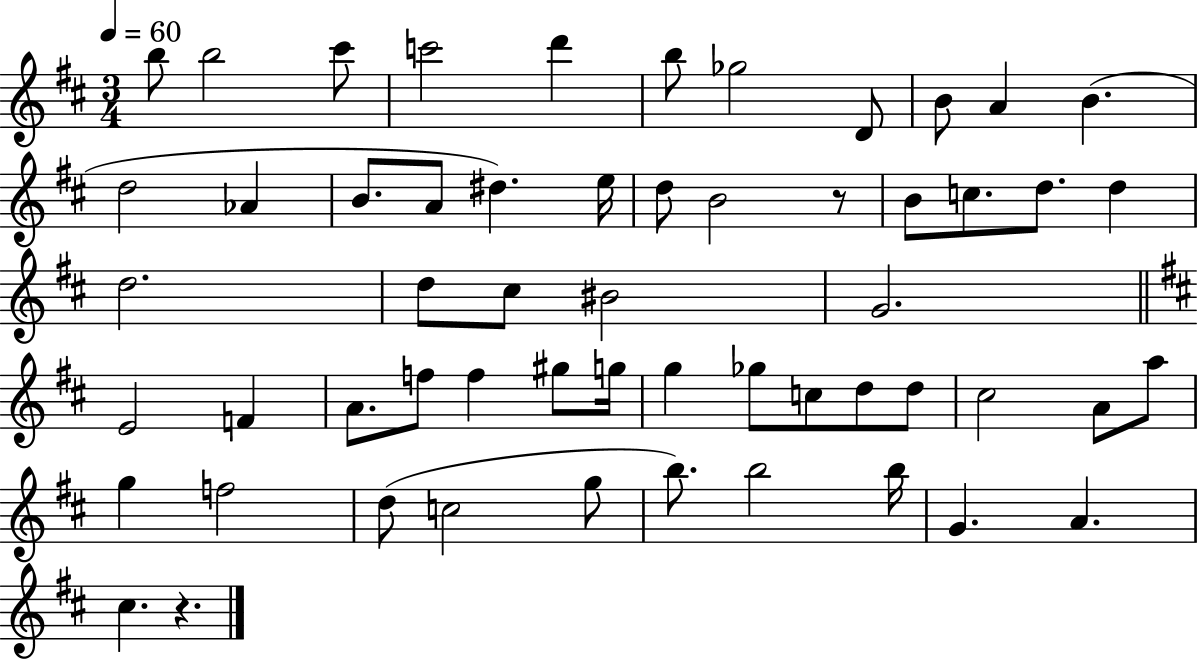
{
  \clef treble
  \numericTimeSignature
  \time 3/4
  \key d \major
  \tempo 4 = 60
  b''8 b''2 cis'''8 | c'''2 d'''4 | b''8 ges''2 d'8 | b'8 a'4 b'4.( | \break d''2 aes'4 | b'8. a'8 dis''4.) e''16 | d''8 b'2 r8 | b'8 c''8. d''8. d''4 | \break d''2. | d''8 cis''8 bis'2 | g'2. | \bar "||" \break \key b \minor e'2 f'4 | a'8. f''8 f''4 gis''8 g''16 | g''4 ges''8 c''8 d''8 d''8 | cis''2 a'8 a''8 | \break g''4 f''2 | d''8( c''2 g''8 | b''8.) b''2 b''16 | g'4. a'4. | \break cis''4. r4. | \bar "|."
}